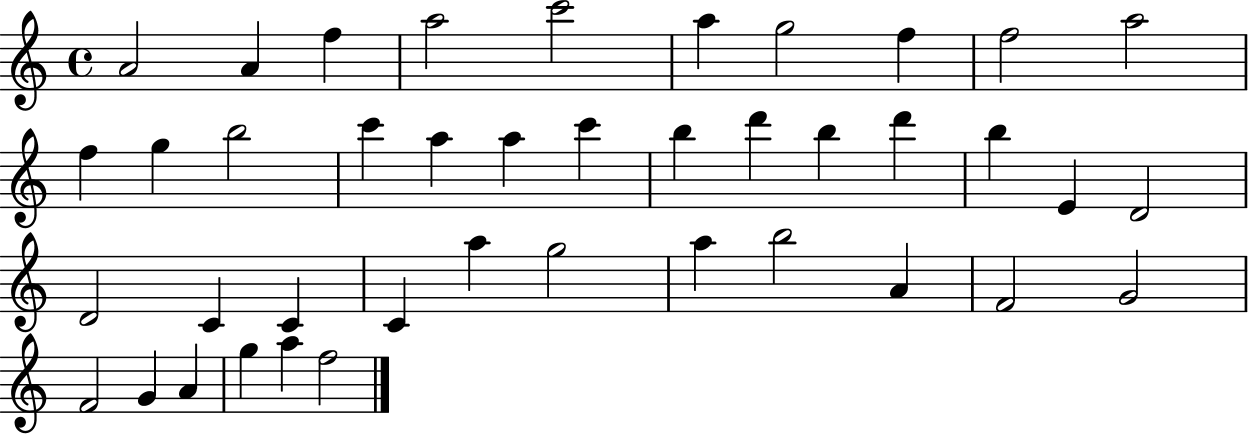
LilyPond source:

{
  \clef treble
  \time 4/4
  \defaultTimeSignature
  \key c \major
  a'2 a'4 f''4 | a''2 c'''2 | a''4 g''2 f''4 | f''2 a''2 | \break f''4 g''4 b''2 | c'''4 a''4 a''4 c'''4 | b''4 d'''4 b''4 d'''4 | b''4 e'4 d'2 | \break d'2 c'4 c'4 | c'4 a''4 g''2 | a''4 b''2 a'4 | f'2 g'2 | \break f'2 g'4 a'4 | g''4 a''4 f''2 | \bar "|."
}